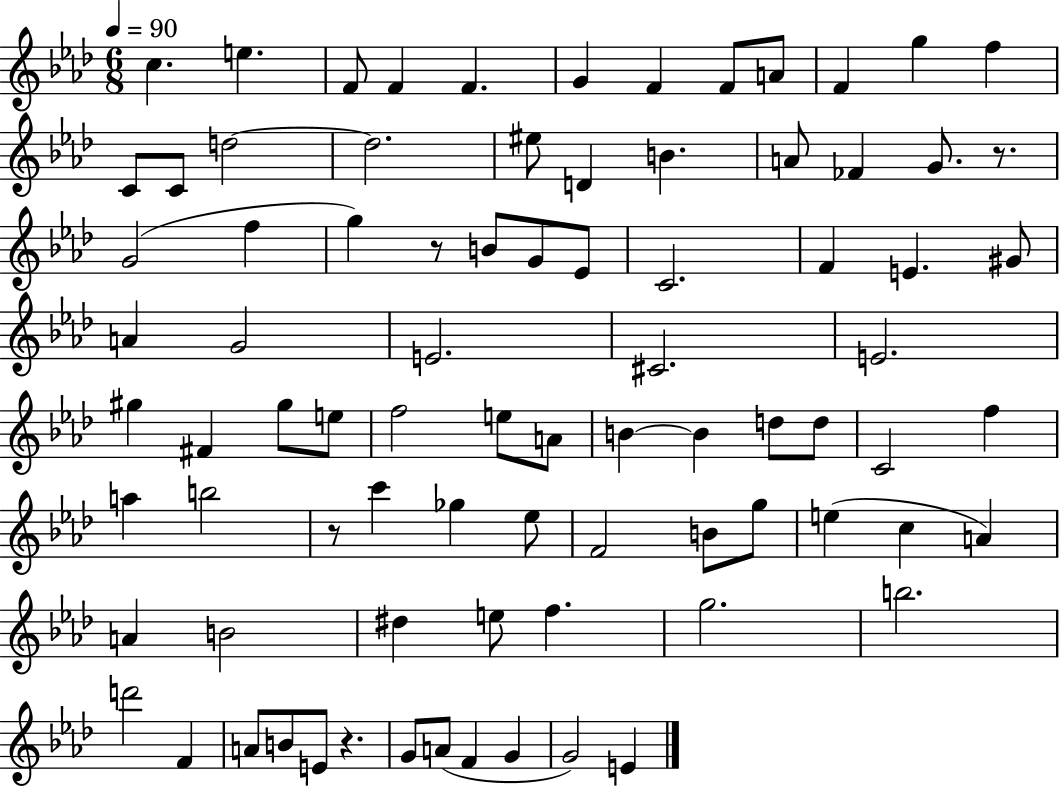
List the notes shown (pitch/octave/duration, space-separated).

C5/q. E5/q. F4/e F4/q F4/q. G4/q F4/q F4/e A4/e F4/q G5/q F5/q C4/e C4/e D5/h D5/h. E#5/e D4/q B4/q. A4/e Fb4/q G4/e. R/e. G4/h F5/q G5/q R/e B4/e G4/e Eb4/e C4/h. F4/q E4/q. G#4/e A4/q G4/h E4/h. C#4/h. E4/h. G#5/q F#4/q G#5/e E5/e F5/h E5/e A4/e B4/q B4/q D5/e D5/e C4/h F5/q A5/q B5/h R/e C6/q Gb5/q Eb5/e F4/h B4/e G5/e E5/q C5/q A4/q A4/q B4/h D#5/q E5/e F5/q. G5/h. B5/h. D6/h F4/q A4/e B4/e E4/e R/q. G4/e A4/e F4/q G4/q G4/h E4/q